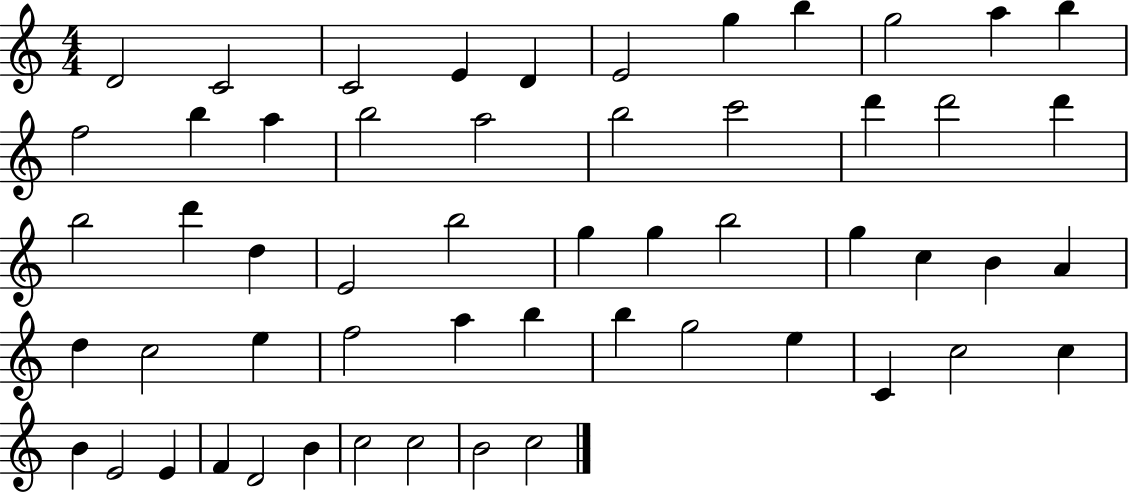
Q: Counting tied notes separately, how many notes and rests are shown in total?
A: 55